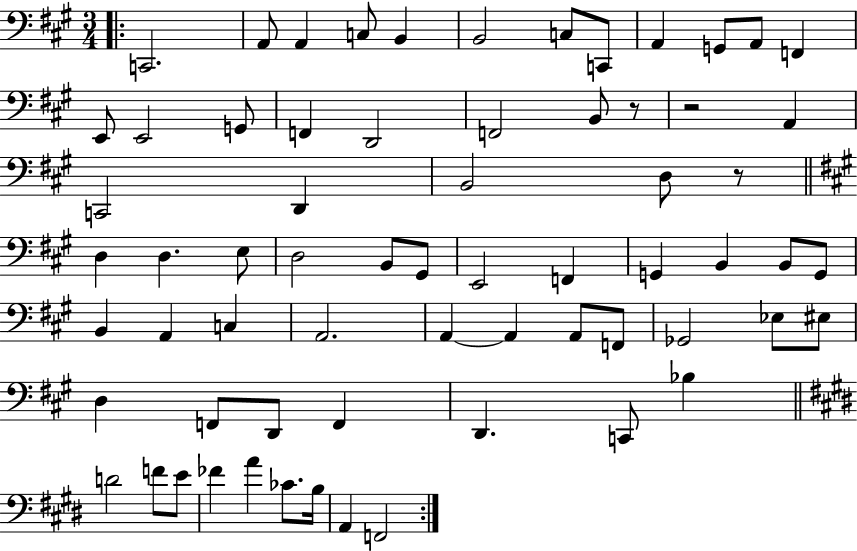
C2/h. A2/e A2/q C3/e B2/q B2/h C3/e C2/e A2/q G2/e A2/e F2/q E2/e E2/h G2/e F2/q D2/h F2/h B2/e R/e R/h A2/q C2/h D2/q B2/h D3/e R/e D3/q D3/q. E3/e D3/h B2/e G#2/e E2/h F2/q G2/q B2/q B2/e G2/e B2/q A2/q C3/q A2/h. A2/q A2/q A2/e F2/e Gb2/h Eb3/e E#3/e D3/q F2/e D2/e F2/q D2/q. C2/e Bb3/q D4/h F4/e E4/e Fb4/q A4/q Cb4/e. B3/s A2/q F2/h